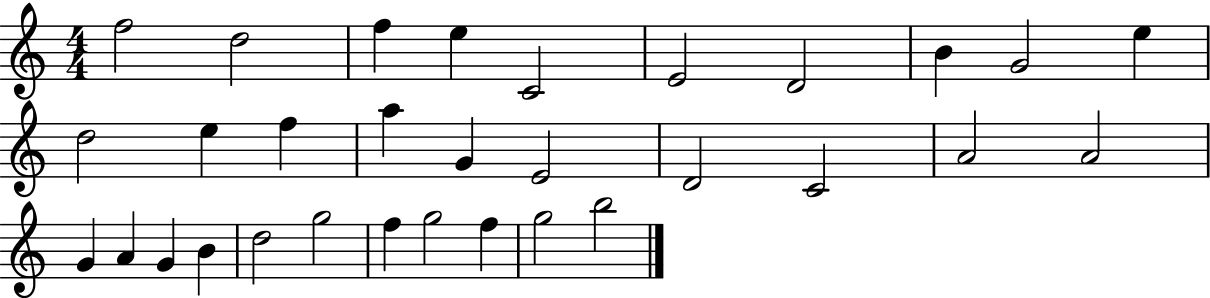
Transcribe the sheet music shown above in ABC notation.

X:1
T:
M:4/4
L:1/8
K:C
f4 d4 | f2 e2 C4 | E4 D4 | B2 G4 e2 |
d4 e2 f2 | a2 G2 E4 | D4 C4 | A4 A4 |
G2 A2 G2 B2 | d4 g4 | f2 g4 f2 | g4 b4 |]